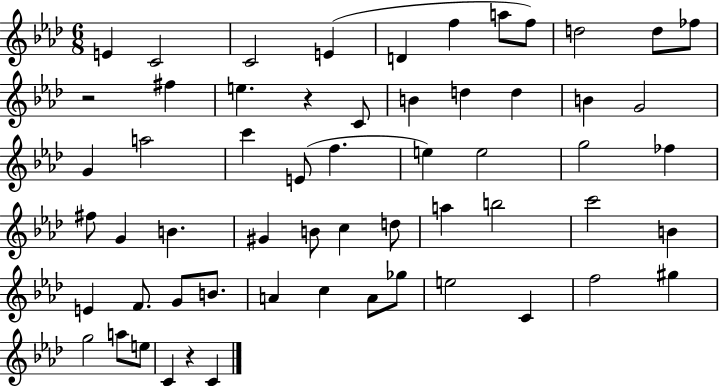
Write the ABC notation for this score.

X:1
T:
M:6/8
L:1/8
K:Ab
=E2 C4 | C4 (=E2 | =D2 f2 =a f) | =d4 =d _f |
z4 ^f2 | =e3 z2 C | =B2 =d2 =d2 | =B2 G4 |
G2 =a4 | c'2 (=E f3 | =e2) =e4 | g4 _f2 |
^f G2 =B3 | ^G2 =B c2 =d | =a2 =b4 | c'4 =B2 |
=E2 F3/2 G =B3/2 | =A2 c2 =A _g | =e4 C2 | f4 ^g2 |
g4 =a =e | C2 z2 C2 |]